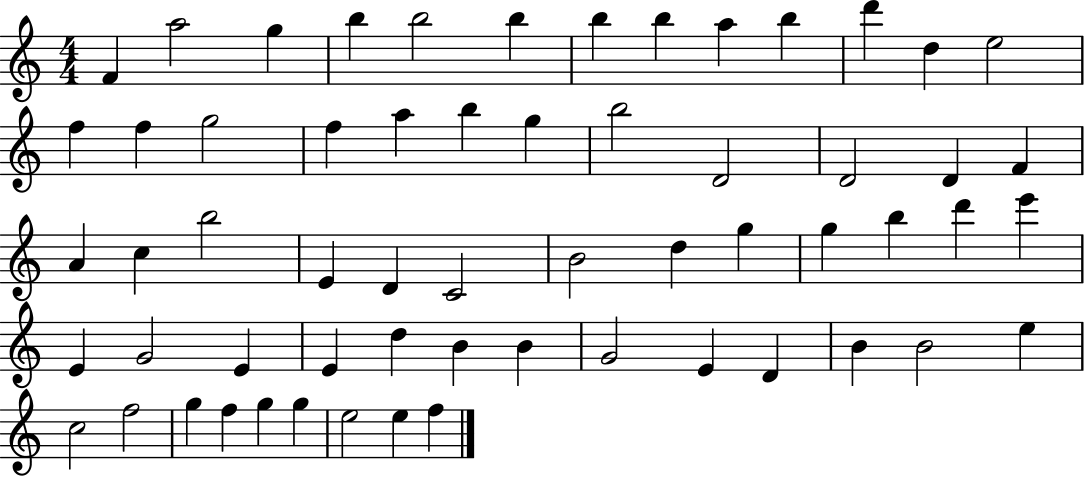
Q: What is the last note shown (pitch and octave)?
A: F5